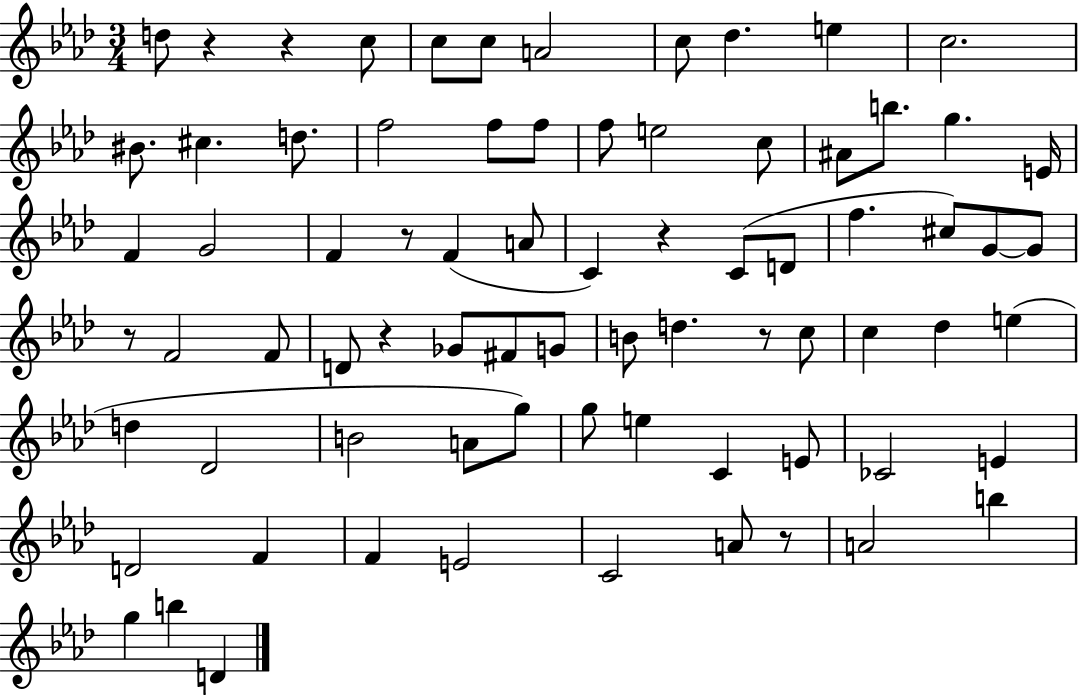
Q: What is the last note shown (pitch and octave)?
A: D4